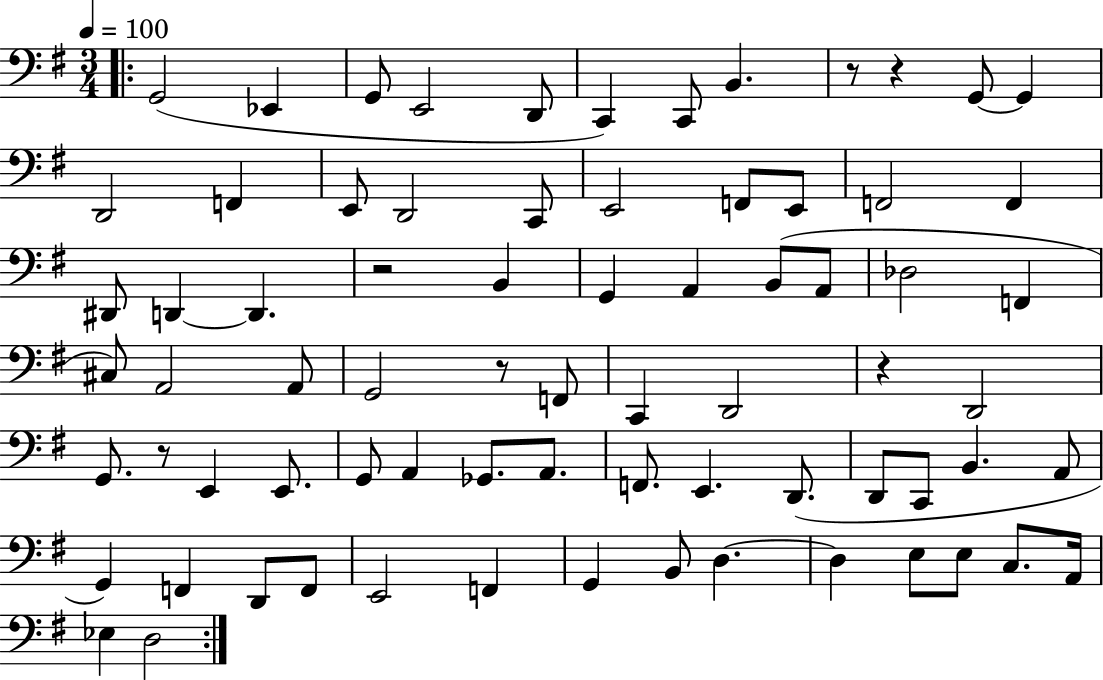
G2/h Eb2/q G2/e E2/h D2/e C2/q C2/e B2/q. R/e R/q G2/e G2/q D2/h F2/q E2/e D2/h C2/e E2/h F2/e E2/e F2/h F2/q D#2/e D2/q D2/q. R/h B2/q G2/q A2/q B2/e A2/e Db3/h F2/q C#3/e A2/h A2/e G2/h R/e F2/e C2/q D2/h R/q D2/h G2/e. R/e E2/q E2/e. G2/e A2/q Gb2/e. A2/e. F2/e. E2/q. D2/e. D2/e C2/e B2/q. A2/e G2/q F2/q D2/e F2/e E2/h F2/q G2/q B2/e D3/q. D3/q E3/e E3/e C3/e. A2/s Eb3/q D3/h